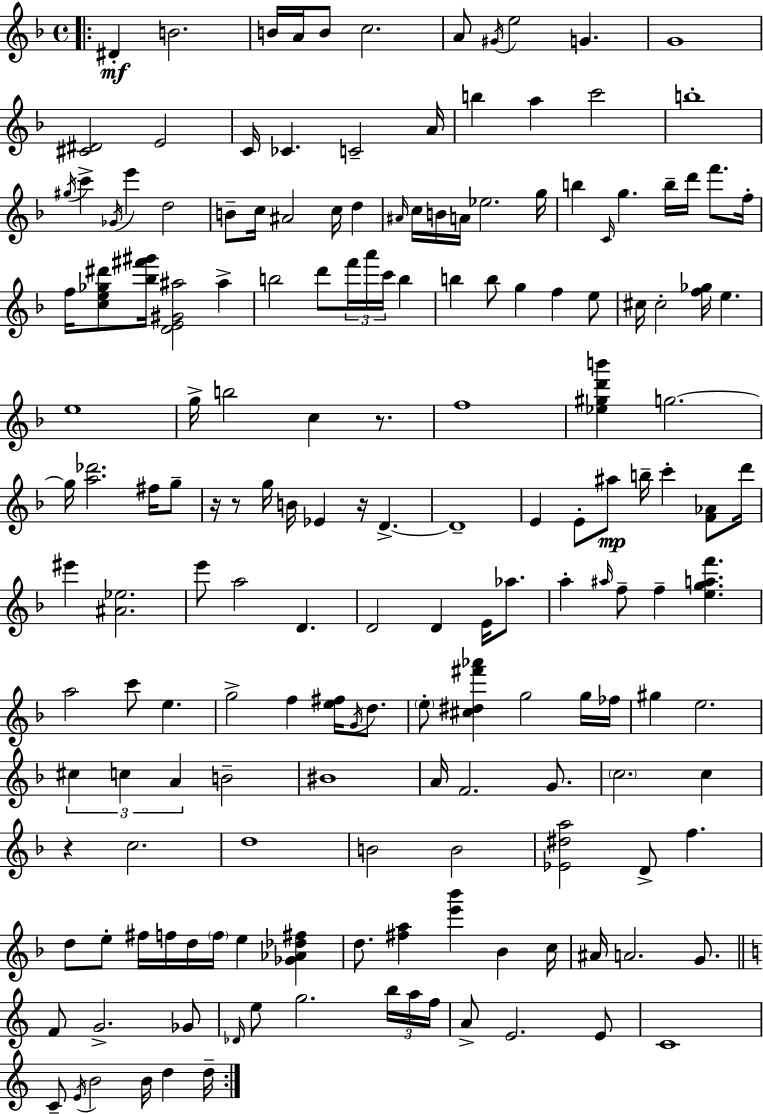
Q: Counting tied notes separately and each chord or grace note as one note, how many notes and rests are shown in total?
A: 173